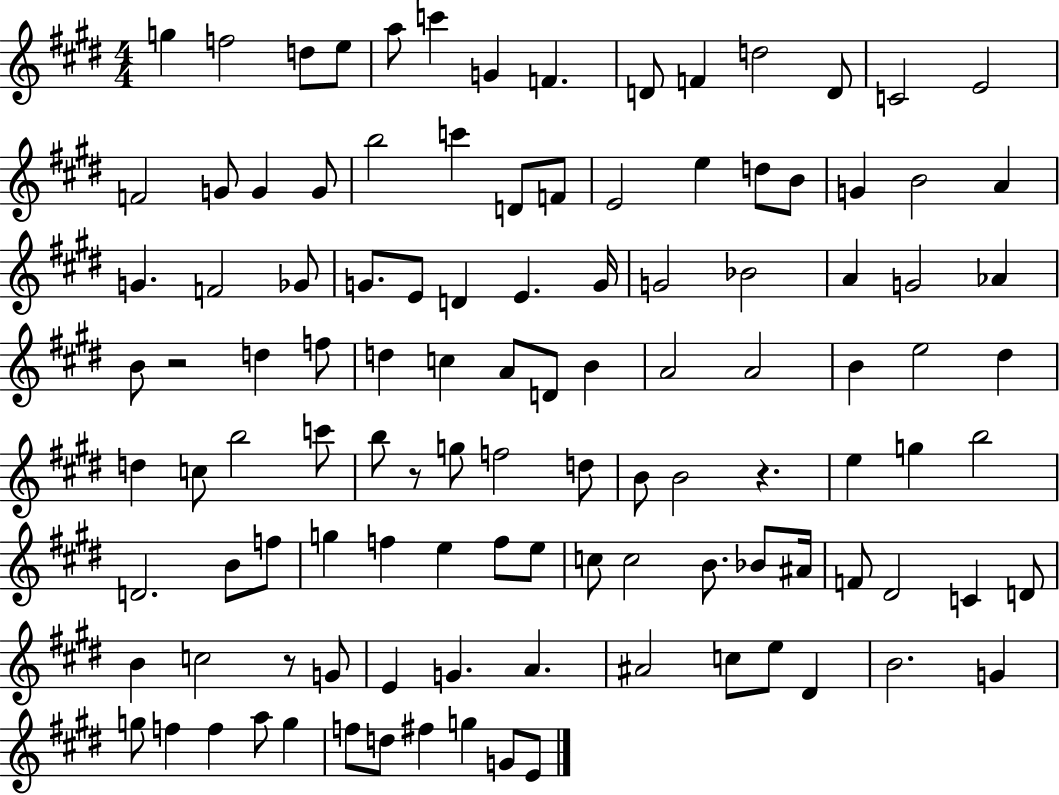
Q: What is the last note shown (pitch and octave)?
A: E4